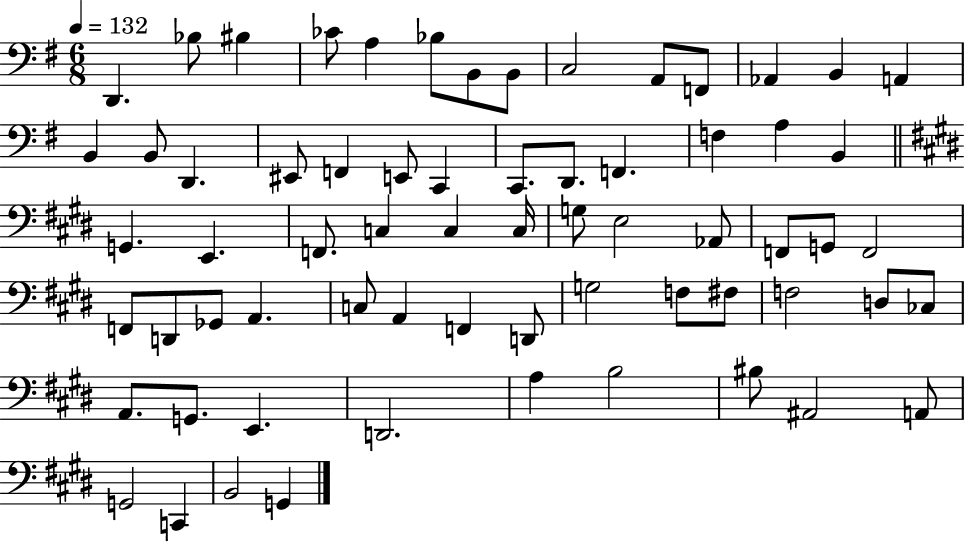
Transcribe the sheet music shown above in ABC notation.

X:1
T:
M:6/8
L:1/8
Q:1/4=132
K:G clef=bass
D,,3 _B, ^B,2 | _C A,2 _B, =B,, =B,, | C,4 A,, =F,, | _A,,2 B,,2 =A,,2 |
B,,2 B,, D,,3 | ^E,, =F,,2 =E,, C,,2 | C,,3/2 D,,3/2 =F,,3 | =F,2 A,2 B,,2 ||
K:E clef=bass
=G,,3 E,,3 | =F,,3/2 =C,2 =C,2 =C,/2 | =G, E,4 _A,, | =F,, =G,, =F,,4 |
=F,, =D,, _G,, A,,3 | =C, A,,2 =F,,2 =D,, | =G,4 =F, ^F, | =F,4 =D, _C, |
A,,3/2 =G,,3/2 E,,3 | =D,,6 | A,2 B,4 | ^B, ^A,,4 =A,, |
=G,,4 =C,,2 | B,,4 =G,,2 |]